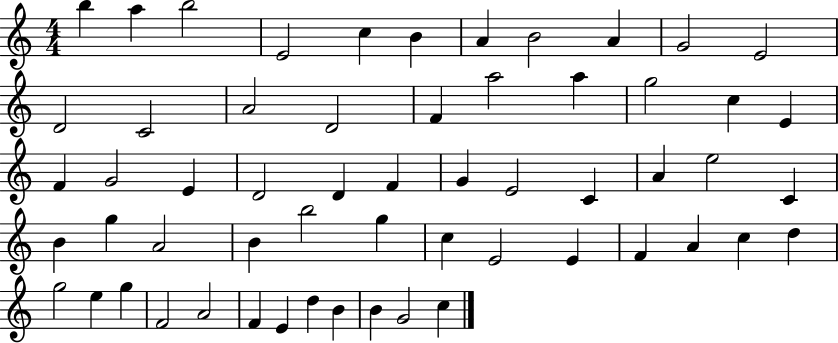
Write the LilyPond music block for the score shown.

{
  \clef treble
  \numericTimeSignature
  \time 4/4
  \key c \major
  b''4 a''4 b''2 | e'2 c''4 b'4 | a'4 b'2 a'4 | g'2 e'2 | \break d'2 c'2 | a'2 d'2 | f'4 a''2 a''4 | g''2 c''4 e'4 | \break f'4 g'2 e'4 | d'2 d'4 f'4 | g'4 e'2 c'4 | a'4 e''2 c'4 | \break b'4 g''4 a'2 | b'4 b''2 g''4 | c''4 e'2 e'4 | f'4 a'4 c''4 d''4 | \break g''2 e''4 g''4 | f'2 a'2 | f'4 e'4 d''4 b'4 | b'4 g'2 c''4 | \break \bar "|."
}